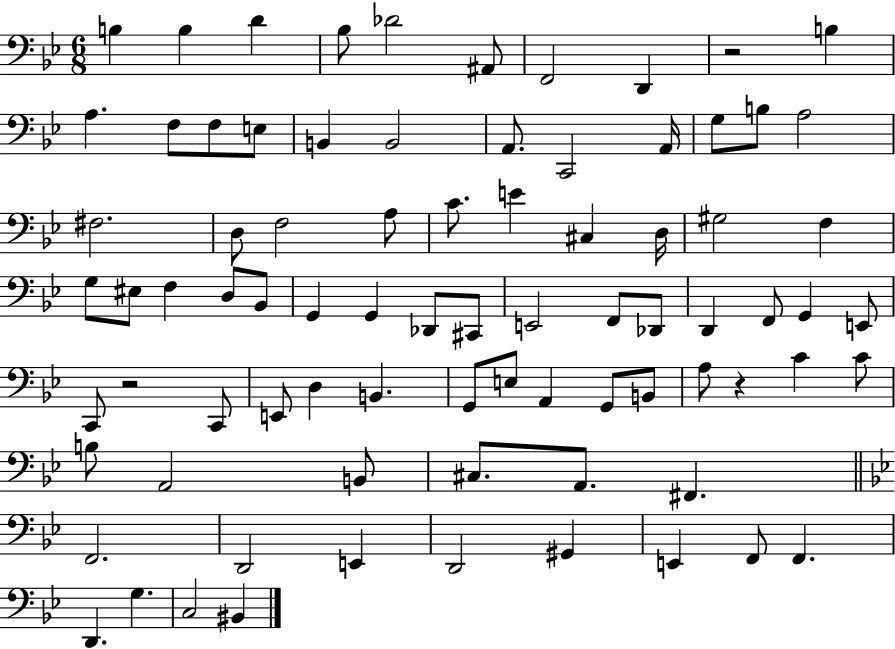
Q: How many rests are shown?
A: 3